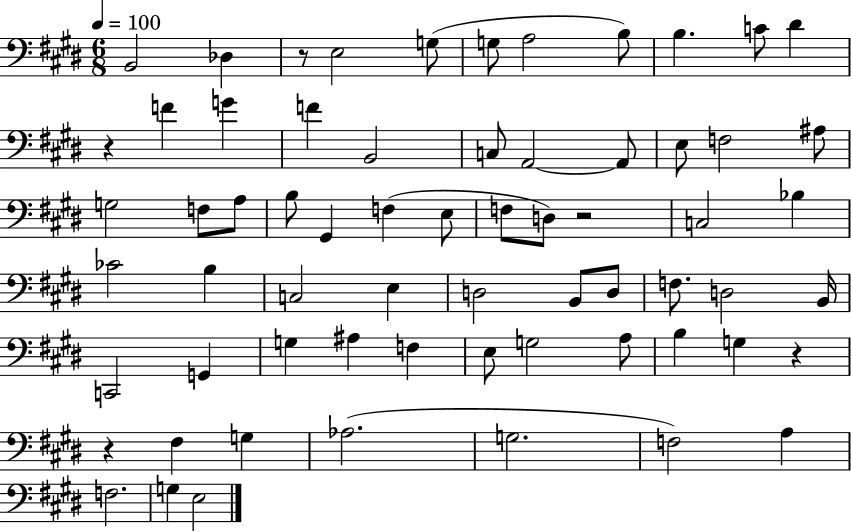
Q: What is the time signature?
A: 6/8